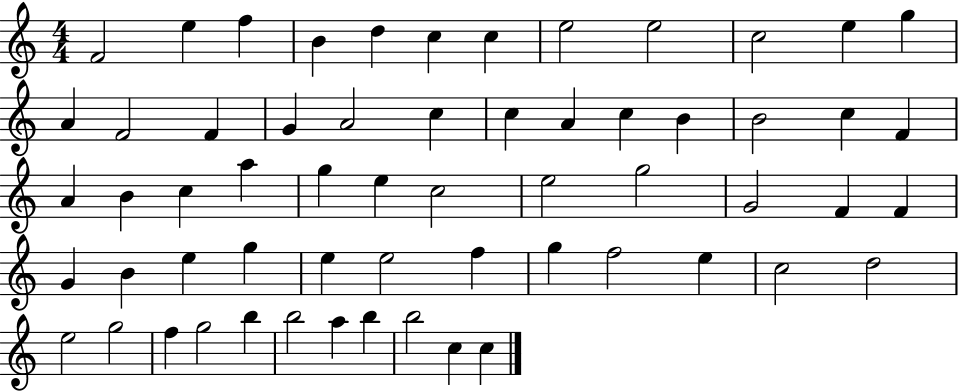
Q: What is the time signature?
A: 4/4